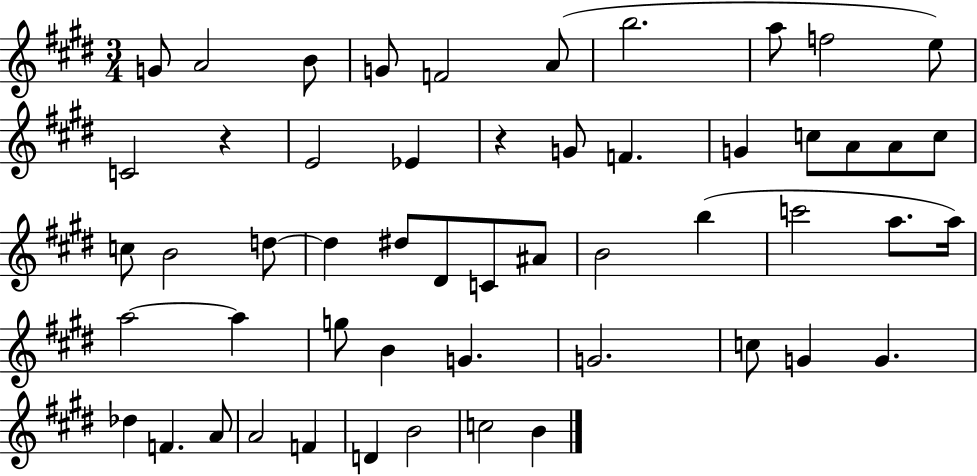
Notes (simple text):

G4/e A4/h B4/e G4/e F4/h A4/e B5/h. A5/e F5/h E5/e C4/h R/q E4/h Eb4/q R/q G4/e F4/q. G4/q C5/e A4/e A4/e C5/e C5/e B4/h D5/e D5/q D#5/e D#4/e C4/e A#4/e B4/h B5/q C6/h A5/e. A5/s A5/h A5/q G5/e B4/q G4/q. G4/h. C5/e G4/q G4/q. Db5/q F4/q. A4/e A4/h F4/q D4/q B4/h C5/h B4/q